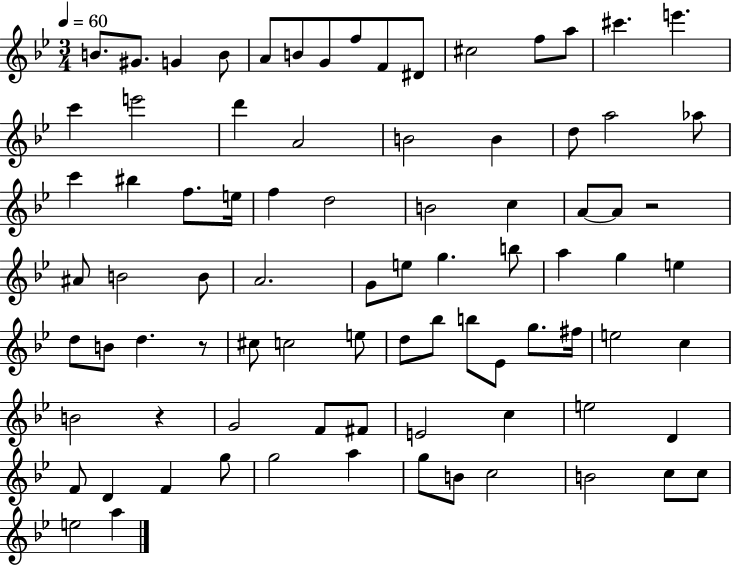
{
  \clef treble
  \numericTimeSignature
  \time 3/4
  \key bes \major
  \tempo 4 = 60
  b'8. gis'8. g'4 b'8 | a'8 b'8 g'8 f''8 f'8 dis'8 | cis''2 f''8 a''8 | cis'''4. e'''4. | \break c'''4 e'''2 | d'''4 a'2 | b'2 b'4 | d''8 a''2 aes''8 | \break c'''4 bis''4 f''8. e''16 | f''4 d''2 | b'2 c''4 | a'8~ a'8 r2 | \break ais'8 b'2 b'8 | a'2. | g'8 e''8 g''4. b''8 | a''4 g''4 e''4 | \break d''8 b'8 d''4. r8 | cis''8 c''2 e''8 | d''8 bes''8 b''8 ees'8 g''8. fis''16 | e''2 c''4 | \break b'2 r4 | g'2 f'8 fis'8 | e'2 c''4 | e''2 d'4 | \break f'8 d'4 f'4 g''8 | g''2 a''4 | g''8 b'8 c''2 | b'2 c''8 c''8 | \break e''2 a''4 | \bar "|."
}